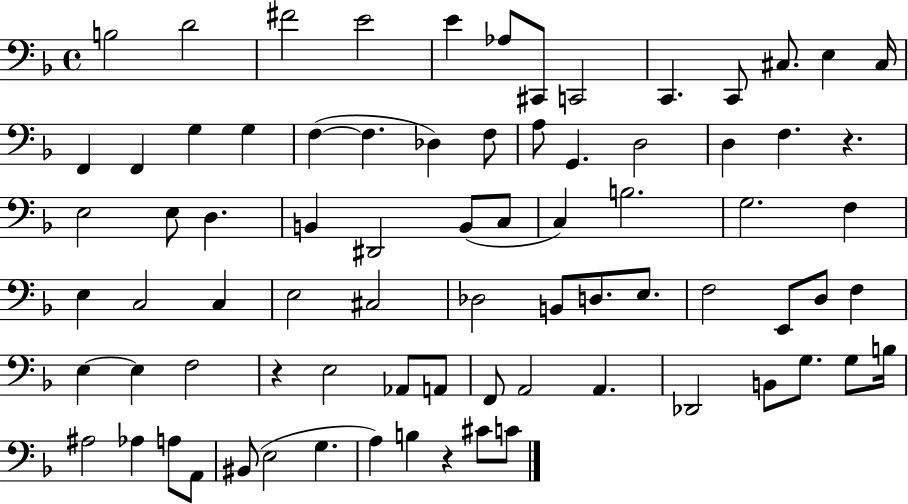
{
  \clef bass
  \time 4/4
  \defaultTimeSignature
  \key f \major
  b2 d'2 | fis'2 e'2 | e'4 aes8 cis,8 c,2 | c,4. c,8 cis8. e4 cis16 | \break f,4 f,4 g4 g4 | f4~( f4. des4) f8 | a8 g,4. d2 | d4 f4. r4. | \break e2 e8 d4. | b,4 dis,2 b,8( c8 | c4) b2. | g2. f4 | \break e4 c2 c4 | e2 cis2 | des2 b,8 d8. e8. | f2 e,8 d8 f4 | \break e4~ e4 f2 | r4 e2 aes,8 a,8 | f,8 a,2 a,4. | des,2 b,8 g8. g8 b16 | \break ais2 aes4 a8 a,8 | bis,8( e2 g4. | a4) b4 r4 cis'8 c'8 | \bar "|."
}